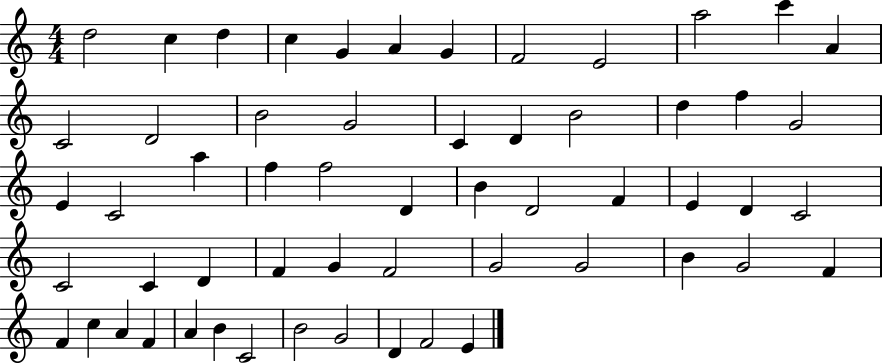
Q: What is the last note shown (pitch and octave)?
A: E4